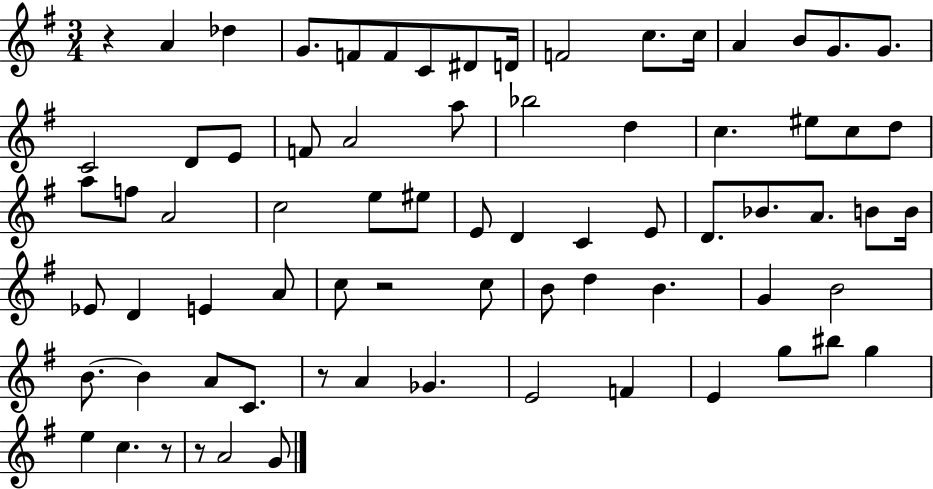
R/q A4/q Db5/q G4/e. F4/e F4/e C4/e D#4/e D4/s F4/h C5/e. C5/s A4/q B4/e G4/e. G4/e. C4/h D4/e E4/e F4/e A4/h A5/e Bb5/h D5/q C5/q. E#5/e C5/e D5/e A5/e F5/e A4/h C5/h E5/e E#5/e E4/e D4/q C4/q E4/e D4/e. Bb4/e. A4/e. B4/e B4/s Eb4/e D4/q E4/q A4/e C5/e R/h C5/e B4/e D5/q B4/q. G4/q B4/h B4/e. B4/q A4/e C4/e. R/e A4/q Gb4/q. E4/h F4/q E4/q G5/e B#5/e G5/q E5/q C5/q. R/e R/e A4/h G4/e